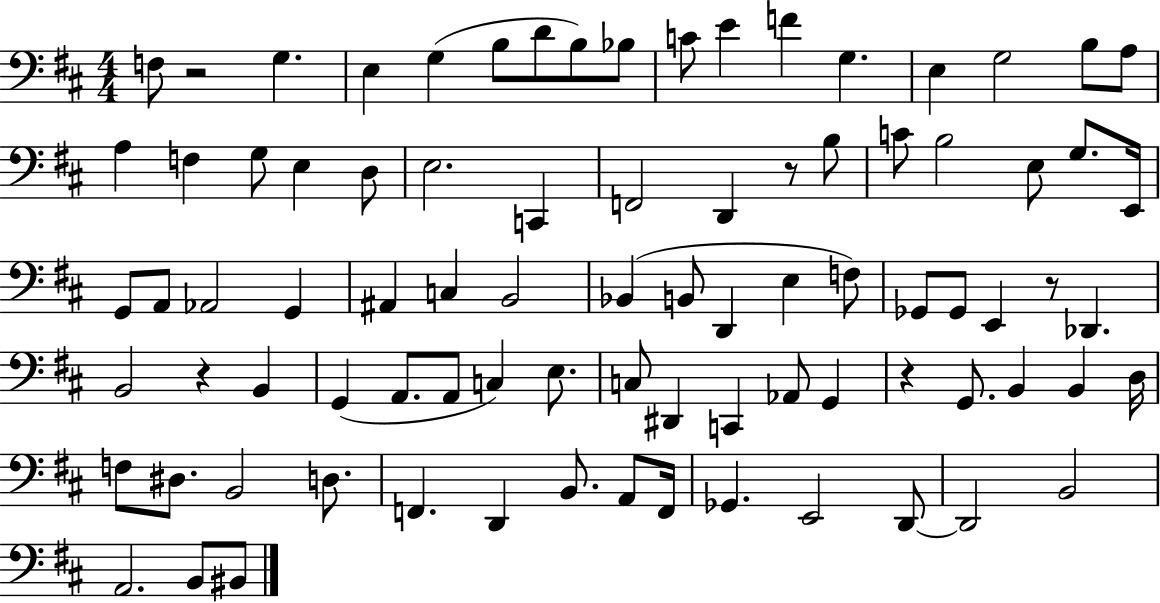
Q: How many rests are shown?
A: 5